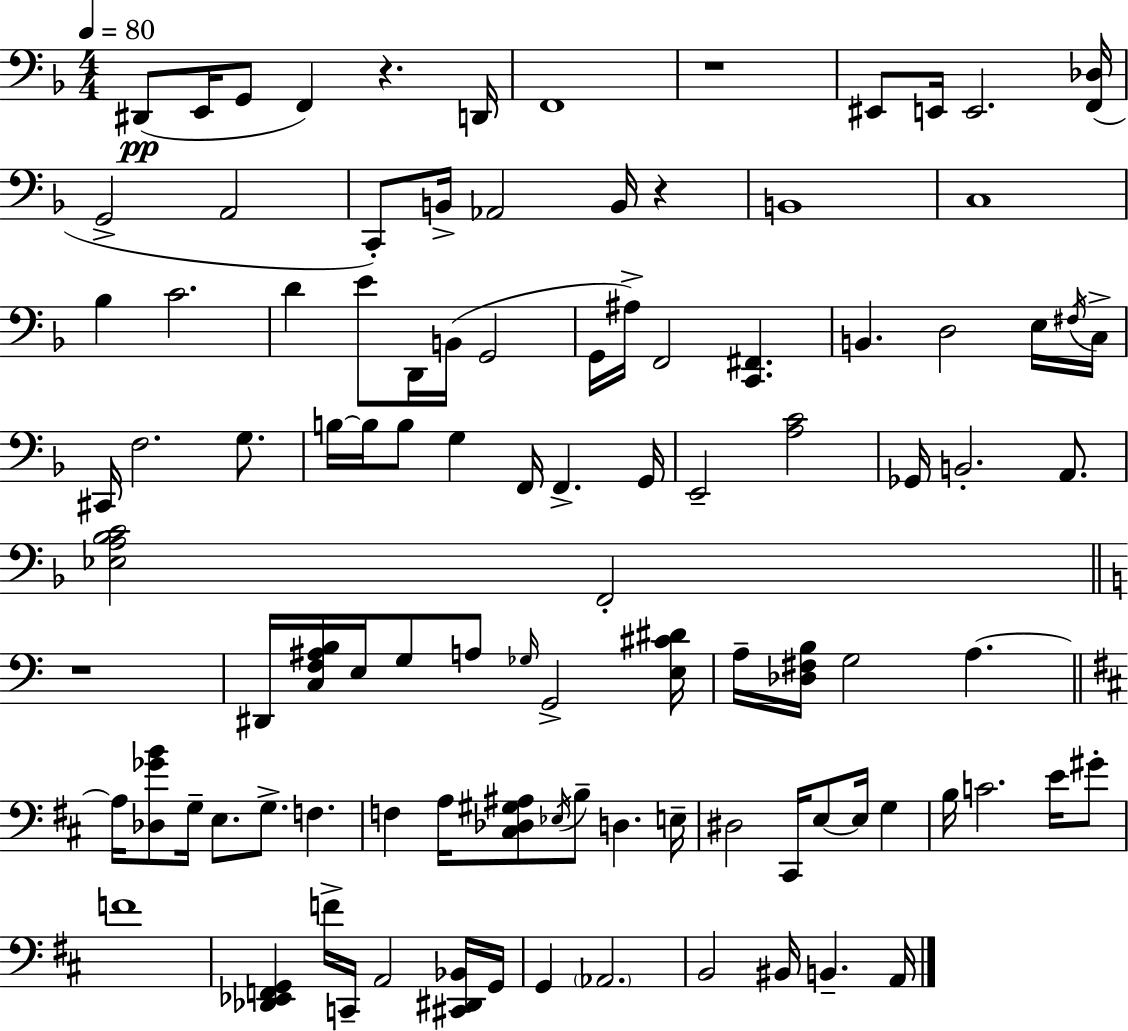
D#2/e E2/s G2/e F2/q R/q. D2/s F2/w R/w E#2/e E2/s E2/h. [F2,Db3]/s G2/h A2/h C2/e B2/s Ab2/h B2/s R/q B2/w C3/w Bb3/q C4/h. D4/q E4/e D2/s B2/s G2/h G2/s A#3/s F2/h [C2,F#2]/q. B2/q. D3/h E3/s {F#3/s} C3/s C#2/s F3/h. G3/e. B3/s B3/s B3/e G3/q F2/s F2/q. G2/s E2/h [A3,C4]/h Gb2/s B2/h. A2/e. [Eb3,A3,Bb3,C4]/h F2/h R/w D#2/s [C3,F3,A#3,B3]/s E3/s G3/e A3/e {Gb3/s} G2/h [E3,C#4,D#4]/s A3/s [Db3,F#3,B3]/s G3/h A3/q. A3/s [Db3,Gb4,B4]/e G3/s E3/e. G3/e. F3/q. F3/q A3/s [C#3,Db3,G#3,A#3]/e {Eb3/s} B3/e D3/q. E3/s D#3/h C#2/s E3/e E3/s G3/q B3/s C4/h. E4/s G#4/e F4/w [Db2,Eb2,F2,G2]/q F4/s C2/s A2/h [C#2,D#2,Bb2]/s G2/s G2/q Ab2/h. B2/h B#2/s B2/q. A2/s